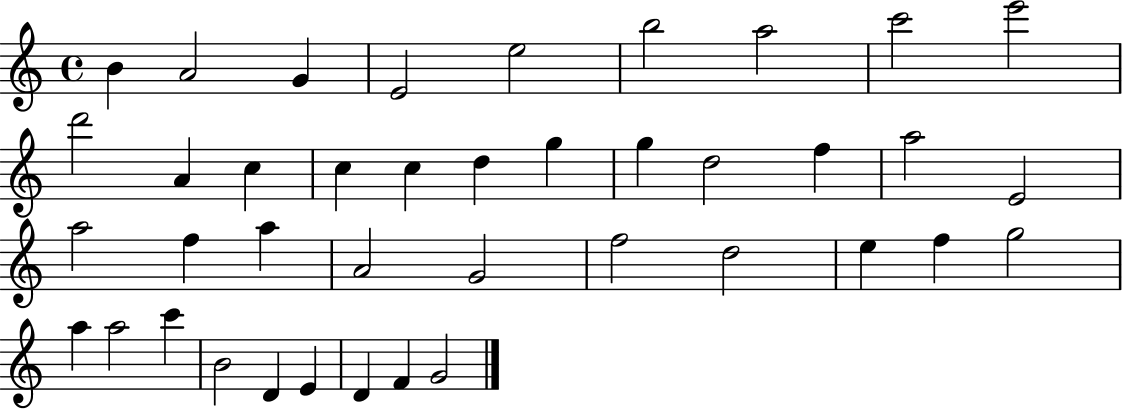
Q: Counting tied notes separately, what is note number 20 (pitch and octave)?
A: A5